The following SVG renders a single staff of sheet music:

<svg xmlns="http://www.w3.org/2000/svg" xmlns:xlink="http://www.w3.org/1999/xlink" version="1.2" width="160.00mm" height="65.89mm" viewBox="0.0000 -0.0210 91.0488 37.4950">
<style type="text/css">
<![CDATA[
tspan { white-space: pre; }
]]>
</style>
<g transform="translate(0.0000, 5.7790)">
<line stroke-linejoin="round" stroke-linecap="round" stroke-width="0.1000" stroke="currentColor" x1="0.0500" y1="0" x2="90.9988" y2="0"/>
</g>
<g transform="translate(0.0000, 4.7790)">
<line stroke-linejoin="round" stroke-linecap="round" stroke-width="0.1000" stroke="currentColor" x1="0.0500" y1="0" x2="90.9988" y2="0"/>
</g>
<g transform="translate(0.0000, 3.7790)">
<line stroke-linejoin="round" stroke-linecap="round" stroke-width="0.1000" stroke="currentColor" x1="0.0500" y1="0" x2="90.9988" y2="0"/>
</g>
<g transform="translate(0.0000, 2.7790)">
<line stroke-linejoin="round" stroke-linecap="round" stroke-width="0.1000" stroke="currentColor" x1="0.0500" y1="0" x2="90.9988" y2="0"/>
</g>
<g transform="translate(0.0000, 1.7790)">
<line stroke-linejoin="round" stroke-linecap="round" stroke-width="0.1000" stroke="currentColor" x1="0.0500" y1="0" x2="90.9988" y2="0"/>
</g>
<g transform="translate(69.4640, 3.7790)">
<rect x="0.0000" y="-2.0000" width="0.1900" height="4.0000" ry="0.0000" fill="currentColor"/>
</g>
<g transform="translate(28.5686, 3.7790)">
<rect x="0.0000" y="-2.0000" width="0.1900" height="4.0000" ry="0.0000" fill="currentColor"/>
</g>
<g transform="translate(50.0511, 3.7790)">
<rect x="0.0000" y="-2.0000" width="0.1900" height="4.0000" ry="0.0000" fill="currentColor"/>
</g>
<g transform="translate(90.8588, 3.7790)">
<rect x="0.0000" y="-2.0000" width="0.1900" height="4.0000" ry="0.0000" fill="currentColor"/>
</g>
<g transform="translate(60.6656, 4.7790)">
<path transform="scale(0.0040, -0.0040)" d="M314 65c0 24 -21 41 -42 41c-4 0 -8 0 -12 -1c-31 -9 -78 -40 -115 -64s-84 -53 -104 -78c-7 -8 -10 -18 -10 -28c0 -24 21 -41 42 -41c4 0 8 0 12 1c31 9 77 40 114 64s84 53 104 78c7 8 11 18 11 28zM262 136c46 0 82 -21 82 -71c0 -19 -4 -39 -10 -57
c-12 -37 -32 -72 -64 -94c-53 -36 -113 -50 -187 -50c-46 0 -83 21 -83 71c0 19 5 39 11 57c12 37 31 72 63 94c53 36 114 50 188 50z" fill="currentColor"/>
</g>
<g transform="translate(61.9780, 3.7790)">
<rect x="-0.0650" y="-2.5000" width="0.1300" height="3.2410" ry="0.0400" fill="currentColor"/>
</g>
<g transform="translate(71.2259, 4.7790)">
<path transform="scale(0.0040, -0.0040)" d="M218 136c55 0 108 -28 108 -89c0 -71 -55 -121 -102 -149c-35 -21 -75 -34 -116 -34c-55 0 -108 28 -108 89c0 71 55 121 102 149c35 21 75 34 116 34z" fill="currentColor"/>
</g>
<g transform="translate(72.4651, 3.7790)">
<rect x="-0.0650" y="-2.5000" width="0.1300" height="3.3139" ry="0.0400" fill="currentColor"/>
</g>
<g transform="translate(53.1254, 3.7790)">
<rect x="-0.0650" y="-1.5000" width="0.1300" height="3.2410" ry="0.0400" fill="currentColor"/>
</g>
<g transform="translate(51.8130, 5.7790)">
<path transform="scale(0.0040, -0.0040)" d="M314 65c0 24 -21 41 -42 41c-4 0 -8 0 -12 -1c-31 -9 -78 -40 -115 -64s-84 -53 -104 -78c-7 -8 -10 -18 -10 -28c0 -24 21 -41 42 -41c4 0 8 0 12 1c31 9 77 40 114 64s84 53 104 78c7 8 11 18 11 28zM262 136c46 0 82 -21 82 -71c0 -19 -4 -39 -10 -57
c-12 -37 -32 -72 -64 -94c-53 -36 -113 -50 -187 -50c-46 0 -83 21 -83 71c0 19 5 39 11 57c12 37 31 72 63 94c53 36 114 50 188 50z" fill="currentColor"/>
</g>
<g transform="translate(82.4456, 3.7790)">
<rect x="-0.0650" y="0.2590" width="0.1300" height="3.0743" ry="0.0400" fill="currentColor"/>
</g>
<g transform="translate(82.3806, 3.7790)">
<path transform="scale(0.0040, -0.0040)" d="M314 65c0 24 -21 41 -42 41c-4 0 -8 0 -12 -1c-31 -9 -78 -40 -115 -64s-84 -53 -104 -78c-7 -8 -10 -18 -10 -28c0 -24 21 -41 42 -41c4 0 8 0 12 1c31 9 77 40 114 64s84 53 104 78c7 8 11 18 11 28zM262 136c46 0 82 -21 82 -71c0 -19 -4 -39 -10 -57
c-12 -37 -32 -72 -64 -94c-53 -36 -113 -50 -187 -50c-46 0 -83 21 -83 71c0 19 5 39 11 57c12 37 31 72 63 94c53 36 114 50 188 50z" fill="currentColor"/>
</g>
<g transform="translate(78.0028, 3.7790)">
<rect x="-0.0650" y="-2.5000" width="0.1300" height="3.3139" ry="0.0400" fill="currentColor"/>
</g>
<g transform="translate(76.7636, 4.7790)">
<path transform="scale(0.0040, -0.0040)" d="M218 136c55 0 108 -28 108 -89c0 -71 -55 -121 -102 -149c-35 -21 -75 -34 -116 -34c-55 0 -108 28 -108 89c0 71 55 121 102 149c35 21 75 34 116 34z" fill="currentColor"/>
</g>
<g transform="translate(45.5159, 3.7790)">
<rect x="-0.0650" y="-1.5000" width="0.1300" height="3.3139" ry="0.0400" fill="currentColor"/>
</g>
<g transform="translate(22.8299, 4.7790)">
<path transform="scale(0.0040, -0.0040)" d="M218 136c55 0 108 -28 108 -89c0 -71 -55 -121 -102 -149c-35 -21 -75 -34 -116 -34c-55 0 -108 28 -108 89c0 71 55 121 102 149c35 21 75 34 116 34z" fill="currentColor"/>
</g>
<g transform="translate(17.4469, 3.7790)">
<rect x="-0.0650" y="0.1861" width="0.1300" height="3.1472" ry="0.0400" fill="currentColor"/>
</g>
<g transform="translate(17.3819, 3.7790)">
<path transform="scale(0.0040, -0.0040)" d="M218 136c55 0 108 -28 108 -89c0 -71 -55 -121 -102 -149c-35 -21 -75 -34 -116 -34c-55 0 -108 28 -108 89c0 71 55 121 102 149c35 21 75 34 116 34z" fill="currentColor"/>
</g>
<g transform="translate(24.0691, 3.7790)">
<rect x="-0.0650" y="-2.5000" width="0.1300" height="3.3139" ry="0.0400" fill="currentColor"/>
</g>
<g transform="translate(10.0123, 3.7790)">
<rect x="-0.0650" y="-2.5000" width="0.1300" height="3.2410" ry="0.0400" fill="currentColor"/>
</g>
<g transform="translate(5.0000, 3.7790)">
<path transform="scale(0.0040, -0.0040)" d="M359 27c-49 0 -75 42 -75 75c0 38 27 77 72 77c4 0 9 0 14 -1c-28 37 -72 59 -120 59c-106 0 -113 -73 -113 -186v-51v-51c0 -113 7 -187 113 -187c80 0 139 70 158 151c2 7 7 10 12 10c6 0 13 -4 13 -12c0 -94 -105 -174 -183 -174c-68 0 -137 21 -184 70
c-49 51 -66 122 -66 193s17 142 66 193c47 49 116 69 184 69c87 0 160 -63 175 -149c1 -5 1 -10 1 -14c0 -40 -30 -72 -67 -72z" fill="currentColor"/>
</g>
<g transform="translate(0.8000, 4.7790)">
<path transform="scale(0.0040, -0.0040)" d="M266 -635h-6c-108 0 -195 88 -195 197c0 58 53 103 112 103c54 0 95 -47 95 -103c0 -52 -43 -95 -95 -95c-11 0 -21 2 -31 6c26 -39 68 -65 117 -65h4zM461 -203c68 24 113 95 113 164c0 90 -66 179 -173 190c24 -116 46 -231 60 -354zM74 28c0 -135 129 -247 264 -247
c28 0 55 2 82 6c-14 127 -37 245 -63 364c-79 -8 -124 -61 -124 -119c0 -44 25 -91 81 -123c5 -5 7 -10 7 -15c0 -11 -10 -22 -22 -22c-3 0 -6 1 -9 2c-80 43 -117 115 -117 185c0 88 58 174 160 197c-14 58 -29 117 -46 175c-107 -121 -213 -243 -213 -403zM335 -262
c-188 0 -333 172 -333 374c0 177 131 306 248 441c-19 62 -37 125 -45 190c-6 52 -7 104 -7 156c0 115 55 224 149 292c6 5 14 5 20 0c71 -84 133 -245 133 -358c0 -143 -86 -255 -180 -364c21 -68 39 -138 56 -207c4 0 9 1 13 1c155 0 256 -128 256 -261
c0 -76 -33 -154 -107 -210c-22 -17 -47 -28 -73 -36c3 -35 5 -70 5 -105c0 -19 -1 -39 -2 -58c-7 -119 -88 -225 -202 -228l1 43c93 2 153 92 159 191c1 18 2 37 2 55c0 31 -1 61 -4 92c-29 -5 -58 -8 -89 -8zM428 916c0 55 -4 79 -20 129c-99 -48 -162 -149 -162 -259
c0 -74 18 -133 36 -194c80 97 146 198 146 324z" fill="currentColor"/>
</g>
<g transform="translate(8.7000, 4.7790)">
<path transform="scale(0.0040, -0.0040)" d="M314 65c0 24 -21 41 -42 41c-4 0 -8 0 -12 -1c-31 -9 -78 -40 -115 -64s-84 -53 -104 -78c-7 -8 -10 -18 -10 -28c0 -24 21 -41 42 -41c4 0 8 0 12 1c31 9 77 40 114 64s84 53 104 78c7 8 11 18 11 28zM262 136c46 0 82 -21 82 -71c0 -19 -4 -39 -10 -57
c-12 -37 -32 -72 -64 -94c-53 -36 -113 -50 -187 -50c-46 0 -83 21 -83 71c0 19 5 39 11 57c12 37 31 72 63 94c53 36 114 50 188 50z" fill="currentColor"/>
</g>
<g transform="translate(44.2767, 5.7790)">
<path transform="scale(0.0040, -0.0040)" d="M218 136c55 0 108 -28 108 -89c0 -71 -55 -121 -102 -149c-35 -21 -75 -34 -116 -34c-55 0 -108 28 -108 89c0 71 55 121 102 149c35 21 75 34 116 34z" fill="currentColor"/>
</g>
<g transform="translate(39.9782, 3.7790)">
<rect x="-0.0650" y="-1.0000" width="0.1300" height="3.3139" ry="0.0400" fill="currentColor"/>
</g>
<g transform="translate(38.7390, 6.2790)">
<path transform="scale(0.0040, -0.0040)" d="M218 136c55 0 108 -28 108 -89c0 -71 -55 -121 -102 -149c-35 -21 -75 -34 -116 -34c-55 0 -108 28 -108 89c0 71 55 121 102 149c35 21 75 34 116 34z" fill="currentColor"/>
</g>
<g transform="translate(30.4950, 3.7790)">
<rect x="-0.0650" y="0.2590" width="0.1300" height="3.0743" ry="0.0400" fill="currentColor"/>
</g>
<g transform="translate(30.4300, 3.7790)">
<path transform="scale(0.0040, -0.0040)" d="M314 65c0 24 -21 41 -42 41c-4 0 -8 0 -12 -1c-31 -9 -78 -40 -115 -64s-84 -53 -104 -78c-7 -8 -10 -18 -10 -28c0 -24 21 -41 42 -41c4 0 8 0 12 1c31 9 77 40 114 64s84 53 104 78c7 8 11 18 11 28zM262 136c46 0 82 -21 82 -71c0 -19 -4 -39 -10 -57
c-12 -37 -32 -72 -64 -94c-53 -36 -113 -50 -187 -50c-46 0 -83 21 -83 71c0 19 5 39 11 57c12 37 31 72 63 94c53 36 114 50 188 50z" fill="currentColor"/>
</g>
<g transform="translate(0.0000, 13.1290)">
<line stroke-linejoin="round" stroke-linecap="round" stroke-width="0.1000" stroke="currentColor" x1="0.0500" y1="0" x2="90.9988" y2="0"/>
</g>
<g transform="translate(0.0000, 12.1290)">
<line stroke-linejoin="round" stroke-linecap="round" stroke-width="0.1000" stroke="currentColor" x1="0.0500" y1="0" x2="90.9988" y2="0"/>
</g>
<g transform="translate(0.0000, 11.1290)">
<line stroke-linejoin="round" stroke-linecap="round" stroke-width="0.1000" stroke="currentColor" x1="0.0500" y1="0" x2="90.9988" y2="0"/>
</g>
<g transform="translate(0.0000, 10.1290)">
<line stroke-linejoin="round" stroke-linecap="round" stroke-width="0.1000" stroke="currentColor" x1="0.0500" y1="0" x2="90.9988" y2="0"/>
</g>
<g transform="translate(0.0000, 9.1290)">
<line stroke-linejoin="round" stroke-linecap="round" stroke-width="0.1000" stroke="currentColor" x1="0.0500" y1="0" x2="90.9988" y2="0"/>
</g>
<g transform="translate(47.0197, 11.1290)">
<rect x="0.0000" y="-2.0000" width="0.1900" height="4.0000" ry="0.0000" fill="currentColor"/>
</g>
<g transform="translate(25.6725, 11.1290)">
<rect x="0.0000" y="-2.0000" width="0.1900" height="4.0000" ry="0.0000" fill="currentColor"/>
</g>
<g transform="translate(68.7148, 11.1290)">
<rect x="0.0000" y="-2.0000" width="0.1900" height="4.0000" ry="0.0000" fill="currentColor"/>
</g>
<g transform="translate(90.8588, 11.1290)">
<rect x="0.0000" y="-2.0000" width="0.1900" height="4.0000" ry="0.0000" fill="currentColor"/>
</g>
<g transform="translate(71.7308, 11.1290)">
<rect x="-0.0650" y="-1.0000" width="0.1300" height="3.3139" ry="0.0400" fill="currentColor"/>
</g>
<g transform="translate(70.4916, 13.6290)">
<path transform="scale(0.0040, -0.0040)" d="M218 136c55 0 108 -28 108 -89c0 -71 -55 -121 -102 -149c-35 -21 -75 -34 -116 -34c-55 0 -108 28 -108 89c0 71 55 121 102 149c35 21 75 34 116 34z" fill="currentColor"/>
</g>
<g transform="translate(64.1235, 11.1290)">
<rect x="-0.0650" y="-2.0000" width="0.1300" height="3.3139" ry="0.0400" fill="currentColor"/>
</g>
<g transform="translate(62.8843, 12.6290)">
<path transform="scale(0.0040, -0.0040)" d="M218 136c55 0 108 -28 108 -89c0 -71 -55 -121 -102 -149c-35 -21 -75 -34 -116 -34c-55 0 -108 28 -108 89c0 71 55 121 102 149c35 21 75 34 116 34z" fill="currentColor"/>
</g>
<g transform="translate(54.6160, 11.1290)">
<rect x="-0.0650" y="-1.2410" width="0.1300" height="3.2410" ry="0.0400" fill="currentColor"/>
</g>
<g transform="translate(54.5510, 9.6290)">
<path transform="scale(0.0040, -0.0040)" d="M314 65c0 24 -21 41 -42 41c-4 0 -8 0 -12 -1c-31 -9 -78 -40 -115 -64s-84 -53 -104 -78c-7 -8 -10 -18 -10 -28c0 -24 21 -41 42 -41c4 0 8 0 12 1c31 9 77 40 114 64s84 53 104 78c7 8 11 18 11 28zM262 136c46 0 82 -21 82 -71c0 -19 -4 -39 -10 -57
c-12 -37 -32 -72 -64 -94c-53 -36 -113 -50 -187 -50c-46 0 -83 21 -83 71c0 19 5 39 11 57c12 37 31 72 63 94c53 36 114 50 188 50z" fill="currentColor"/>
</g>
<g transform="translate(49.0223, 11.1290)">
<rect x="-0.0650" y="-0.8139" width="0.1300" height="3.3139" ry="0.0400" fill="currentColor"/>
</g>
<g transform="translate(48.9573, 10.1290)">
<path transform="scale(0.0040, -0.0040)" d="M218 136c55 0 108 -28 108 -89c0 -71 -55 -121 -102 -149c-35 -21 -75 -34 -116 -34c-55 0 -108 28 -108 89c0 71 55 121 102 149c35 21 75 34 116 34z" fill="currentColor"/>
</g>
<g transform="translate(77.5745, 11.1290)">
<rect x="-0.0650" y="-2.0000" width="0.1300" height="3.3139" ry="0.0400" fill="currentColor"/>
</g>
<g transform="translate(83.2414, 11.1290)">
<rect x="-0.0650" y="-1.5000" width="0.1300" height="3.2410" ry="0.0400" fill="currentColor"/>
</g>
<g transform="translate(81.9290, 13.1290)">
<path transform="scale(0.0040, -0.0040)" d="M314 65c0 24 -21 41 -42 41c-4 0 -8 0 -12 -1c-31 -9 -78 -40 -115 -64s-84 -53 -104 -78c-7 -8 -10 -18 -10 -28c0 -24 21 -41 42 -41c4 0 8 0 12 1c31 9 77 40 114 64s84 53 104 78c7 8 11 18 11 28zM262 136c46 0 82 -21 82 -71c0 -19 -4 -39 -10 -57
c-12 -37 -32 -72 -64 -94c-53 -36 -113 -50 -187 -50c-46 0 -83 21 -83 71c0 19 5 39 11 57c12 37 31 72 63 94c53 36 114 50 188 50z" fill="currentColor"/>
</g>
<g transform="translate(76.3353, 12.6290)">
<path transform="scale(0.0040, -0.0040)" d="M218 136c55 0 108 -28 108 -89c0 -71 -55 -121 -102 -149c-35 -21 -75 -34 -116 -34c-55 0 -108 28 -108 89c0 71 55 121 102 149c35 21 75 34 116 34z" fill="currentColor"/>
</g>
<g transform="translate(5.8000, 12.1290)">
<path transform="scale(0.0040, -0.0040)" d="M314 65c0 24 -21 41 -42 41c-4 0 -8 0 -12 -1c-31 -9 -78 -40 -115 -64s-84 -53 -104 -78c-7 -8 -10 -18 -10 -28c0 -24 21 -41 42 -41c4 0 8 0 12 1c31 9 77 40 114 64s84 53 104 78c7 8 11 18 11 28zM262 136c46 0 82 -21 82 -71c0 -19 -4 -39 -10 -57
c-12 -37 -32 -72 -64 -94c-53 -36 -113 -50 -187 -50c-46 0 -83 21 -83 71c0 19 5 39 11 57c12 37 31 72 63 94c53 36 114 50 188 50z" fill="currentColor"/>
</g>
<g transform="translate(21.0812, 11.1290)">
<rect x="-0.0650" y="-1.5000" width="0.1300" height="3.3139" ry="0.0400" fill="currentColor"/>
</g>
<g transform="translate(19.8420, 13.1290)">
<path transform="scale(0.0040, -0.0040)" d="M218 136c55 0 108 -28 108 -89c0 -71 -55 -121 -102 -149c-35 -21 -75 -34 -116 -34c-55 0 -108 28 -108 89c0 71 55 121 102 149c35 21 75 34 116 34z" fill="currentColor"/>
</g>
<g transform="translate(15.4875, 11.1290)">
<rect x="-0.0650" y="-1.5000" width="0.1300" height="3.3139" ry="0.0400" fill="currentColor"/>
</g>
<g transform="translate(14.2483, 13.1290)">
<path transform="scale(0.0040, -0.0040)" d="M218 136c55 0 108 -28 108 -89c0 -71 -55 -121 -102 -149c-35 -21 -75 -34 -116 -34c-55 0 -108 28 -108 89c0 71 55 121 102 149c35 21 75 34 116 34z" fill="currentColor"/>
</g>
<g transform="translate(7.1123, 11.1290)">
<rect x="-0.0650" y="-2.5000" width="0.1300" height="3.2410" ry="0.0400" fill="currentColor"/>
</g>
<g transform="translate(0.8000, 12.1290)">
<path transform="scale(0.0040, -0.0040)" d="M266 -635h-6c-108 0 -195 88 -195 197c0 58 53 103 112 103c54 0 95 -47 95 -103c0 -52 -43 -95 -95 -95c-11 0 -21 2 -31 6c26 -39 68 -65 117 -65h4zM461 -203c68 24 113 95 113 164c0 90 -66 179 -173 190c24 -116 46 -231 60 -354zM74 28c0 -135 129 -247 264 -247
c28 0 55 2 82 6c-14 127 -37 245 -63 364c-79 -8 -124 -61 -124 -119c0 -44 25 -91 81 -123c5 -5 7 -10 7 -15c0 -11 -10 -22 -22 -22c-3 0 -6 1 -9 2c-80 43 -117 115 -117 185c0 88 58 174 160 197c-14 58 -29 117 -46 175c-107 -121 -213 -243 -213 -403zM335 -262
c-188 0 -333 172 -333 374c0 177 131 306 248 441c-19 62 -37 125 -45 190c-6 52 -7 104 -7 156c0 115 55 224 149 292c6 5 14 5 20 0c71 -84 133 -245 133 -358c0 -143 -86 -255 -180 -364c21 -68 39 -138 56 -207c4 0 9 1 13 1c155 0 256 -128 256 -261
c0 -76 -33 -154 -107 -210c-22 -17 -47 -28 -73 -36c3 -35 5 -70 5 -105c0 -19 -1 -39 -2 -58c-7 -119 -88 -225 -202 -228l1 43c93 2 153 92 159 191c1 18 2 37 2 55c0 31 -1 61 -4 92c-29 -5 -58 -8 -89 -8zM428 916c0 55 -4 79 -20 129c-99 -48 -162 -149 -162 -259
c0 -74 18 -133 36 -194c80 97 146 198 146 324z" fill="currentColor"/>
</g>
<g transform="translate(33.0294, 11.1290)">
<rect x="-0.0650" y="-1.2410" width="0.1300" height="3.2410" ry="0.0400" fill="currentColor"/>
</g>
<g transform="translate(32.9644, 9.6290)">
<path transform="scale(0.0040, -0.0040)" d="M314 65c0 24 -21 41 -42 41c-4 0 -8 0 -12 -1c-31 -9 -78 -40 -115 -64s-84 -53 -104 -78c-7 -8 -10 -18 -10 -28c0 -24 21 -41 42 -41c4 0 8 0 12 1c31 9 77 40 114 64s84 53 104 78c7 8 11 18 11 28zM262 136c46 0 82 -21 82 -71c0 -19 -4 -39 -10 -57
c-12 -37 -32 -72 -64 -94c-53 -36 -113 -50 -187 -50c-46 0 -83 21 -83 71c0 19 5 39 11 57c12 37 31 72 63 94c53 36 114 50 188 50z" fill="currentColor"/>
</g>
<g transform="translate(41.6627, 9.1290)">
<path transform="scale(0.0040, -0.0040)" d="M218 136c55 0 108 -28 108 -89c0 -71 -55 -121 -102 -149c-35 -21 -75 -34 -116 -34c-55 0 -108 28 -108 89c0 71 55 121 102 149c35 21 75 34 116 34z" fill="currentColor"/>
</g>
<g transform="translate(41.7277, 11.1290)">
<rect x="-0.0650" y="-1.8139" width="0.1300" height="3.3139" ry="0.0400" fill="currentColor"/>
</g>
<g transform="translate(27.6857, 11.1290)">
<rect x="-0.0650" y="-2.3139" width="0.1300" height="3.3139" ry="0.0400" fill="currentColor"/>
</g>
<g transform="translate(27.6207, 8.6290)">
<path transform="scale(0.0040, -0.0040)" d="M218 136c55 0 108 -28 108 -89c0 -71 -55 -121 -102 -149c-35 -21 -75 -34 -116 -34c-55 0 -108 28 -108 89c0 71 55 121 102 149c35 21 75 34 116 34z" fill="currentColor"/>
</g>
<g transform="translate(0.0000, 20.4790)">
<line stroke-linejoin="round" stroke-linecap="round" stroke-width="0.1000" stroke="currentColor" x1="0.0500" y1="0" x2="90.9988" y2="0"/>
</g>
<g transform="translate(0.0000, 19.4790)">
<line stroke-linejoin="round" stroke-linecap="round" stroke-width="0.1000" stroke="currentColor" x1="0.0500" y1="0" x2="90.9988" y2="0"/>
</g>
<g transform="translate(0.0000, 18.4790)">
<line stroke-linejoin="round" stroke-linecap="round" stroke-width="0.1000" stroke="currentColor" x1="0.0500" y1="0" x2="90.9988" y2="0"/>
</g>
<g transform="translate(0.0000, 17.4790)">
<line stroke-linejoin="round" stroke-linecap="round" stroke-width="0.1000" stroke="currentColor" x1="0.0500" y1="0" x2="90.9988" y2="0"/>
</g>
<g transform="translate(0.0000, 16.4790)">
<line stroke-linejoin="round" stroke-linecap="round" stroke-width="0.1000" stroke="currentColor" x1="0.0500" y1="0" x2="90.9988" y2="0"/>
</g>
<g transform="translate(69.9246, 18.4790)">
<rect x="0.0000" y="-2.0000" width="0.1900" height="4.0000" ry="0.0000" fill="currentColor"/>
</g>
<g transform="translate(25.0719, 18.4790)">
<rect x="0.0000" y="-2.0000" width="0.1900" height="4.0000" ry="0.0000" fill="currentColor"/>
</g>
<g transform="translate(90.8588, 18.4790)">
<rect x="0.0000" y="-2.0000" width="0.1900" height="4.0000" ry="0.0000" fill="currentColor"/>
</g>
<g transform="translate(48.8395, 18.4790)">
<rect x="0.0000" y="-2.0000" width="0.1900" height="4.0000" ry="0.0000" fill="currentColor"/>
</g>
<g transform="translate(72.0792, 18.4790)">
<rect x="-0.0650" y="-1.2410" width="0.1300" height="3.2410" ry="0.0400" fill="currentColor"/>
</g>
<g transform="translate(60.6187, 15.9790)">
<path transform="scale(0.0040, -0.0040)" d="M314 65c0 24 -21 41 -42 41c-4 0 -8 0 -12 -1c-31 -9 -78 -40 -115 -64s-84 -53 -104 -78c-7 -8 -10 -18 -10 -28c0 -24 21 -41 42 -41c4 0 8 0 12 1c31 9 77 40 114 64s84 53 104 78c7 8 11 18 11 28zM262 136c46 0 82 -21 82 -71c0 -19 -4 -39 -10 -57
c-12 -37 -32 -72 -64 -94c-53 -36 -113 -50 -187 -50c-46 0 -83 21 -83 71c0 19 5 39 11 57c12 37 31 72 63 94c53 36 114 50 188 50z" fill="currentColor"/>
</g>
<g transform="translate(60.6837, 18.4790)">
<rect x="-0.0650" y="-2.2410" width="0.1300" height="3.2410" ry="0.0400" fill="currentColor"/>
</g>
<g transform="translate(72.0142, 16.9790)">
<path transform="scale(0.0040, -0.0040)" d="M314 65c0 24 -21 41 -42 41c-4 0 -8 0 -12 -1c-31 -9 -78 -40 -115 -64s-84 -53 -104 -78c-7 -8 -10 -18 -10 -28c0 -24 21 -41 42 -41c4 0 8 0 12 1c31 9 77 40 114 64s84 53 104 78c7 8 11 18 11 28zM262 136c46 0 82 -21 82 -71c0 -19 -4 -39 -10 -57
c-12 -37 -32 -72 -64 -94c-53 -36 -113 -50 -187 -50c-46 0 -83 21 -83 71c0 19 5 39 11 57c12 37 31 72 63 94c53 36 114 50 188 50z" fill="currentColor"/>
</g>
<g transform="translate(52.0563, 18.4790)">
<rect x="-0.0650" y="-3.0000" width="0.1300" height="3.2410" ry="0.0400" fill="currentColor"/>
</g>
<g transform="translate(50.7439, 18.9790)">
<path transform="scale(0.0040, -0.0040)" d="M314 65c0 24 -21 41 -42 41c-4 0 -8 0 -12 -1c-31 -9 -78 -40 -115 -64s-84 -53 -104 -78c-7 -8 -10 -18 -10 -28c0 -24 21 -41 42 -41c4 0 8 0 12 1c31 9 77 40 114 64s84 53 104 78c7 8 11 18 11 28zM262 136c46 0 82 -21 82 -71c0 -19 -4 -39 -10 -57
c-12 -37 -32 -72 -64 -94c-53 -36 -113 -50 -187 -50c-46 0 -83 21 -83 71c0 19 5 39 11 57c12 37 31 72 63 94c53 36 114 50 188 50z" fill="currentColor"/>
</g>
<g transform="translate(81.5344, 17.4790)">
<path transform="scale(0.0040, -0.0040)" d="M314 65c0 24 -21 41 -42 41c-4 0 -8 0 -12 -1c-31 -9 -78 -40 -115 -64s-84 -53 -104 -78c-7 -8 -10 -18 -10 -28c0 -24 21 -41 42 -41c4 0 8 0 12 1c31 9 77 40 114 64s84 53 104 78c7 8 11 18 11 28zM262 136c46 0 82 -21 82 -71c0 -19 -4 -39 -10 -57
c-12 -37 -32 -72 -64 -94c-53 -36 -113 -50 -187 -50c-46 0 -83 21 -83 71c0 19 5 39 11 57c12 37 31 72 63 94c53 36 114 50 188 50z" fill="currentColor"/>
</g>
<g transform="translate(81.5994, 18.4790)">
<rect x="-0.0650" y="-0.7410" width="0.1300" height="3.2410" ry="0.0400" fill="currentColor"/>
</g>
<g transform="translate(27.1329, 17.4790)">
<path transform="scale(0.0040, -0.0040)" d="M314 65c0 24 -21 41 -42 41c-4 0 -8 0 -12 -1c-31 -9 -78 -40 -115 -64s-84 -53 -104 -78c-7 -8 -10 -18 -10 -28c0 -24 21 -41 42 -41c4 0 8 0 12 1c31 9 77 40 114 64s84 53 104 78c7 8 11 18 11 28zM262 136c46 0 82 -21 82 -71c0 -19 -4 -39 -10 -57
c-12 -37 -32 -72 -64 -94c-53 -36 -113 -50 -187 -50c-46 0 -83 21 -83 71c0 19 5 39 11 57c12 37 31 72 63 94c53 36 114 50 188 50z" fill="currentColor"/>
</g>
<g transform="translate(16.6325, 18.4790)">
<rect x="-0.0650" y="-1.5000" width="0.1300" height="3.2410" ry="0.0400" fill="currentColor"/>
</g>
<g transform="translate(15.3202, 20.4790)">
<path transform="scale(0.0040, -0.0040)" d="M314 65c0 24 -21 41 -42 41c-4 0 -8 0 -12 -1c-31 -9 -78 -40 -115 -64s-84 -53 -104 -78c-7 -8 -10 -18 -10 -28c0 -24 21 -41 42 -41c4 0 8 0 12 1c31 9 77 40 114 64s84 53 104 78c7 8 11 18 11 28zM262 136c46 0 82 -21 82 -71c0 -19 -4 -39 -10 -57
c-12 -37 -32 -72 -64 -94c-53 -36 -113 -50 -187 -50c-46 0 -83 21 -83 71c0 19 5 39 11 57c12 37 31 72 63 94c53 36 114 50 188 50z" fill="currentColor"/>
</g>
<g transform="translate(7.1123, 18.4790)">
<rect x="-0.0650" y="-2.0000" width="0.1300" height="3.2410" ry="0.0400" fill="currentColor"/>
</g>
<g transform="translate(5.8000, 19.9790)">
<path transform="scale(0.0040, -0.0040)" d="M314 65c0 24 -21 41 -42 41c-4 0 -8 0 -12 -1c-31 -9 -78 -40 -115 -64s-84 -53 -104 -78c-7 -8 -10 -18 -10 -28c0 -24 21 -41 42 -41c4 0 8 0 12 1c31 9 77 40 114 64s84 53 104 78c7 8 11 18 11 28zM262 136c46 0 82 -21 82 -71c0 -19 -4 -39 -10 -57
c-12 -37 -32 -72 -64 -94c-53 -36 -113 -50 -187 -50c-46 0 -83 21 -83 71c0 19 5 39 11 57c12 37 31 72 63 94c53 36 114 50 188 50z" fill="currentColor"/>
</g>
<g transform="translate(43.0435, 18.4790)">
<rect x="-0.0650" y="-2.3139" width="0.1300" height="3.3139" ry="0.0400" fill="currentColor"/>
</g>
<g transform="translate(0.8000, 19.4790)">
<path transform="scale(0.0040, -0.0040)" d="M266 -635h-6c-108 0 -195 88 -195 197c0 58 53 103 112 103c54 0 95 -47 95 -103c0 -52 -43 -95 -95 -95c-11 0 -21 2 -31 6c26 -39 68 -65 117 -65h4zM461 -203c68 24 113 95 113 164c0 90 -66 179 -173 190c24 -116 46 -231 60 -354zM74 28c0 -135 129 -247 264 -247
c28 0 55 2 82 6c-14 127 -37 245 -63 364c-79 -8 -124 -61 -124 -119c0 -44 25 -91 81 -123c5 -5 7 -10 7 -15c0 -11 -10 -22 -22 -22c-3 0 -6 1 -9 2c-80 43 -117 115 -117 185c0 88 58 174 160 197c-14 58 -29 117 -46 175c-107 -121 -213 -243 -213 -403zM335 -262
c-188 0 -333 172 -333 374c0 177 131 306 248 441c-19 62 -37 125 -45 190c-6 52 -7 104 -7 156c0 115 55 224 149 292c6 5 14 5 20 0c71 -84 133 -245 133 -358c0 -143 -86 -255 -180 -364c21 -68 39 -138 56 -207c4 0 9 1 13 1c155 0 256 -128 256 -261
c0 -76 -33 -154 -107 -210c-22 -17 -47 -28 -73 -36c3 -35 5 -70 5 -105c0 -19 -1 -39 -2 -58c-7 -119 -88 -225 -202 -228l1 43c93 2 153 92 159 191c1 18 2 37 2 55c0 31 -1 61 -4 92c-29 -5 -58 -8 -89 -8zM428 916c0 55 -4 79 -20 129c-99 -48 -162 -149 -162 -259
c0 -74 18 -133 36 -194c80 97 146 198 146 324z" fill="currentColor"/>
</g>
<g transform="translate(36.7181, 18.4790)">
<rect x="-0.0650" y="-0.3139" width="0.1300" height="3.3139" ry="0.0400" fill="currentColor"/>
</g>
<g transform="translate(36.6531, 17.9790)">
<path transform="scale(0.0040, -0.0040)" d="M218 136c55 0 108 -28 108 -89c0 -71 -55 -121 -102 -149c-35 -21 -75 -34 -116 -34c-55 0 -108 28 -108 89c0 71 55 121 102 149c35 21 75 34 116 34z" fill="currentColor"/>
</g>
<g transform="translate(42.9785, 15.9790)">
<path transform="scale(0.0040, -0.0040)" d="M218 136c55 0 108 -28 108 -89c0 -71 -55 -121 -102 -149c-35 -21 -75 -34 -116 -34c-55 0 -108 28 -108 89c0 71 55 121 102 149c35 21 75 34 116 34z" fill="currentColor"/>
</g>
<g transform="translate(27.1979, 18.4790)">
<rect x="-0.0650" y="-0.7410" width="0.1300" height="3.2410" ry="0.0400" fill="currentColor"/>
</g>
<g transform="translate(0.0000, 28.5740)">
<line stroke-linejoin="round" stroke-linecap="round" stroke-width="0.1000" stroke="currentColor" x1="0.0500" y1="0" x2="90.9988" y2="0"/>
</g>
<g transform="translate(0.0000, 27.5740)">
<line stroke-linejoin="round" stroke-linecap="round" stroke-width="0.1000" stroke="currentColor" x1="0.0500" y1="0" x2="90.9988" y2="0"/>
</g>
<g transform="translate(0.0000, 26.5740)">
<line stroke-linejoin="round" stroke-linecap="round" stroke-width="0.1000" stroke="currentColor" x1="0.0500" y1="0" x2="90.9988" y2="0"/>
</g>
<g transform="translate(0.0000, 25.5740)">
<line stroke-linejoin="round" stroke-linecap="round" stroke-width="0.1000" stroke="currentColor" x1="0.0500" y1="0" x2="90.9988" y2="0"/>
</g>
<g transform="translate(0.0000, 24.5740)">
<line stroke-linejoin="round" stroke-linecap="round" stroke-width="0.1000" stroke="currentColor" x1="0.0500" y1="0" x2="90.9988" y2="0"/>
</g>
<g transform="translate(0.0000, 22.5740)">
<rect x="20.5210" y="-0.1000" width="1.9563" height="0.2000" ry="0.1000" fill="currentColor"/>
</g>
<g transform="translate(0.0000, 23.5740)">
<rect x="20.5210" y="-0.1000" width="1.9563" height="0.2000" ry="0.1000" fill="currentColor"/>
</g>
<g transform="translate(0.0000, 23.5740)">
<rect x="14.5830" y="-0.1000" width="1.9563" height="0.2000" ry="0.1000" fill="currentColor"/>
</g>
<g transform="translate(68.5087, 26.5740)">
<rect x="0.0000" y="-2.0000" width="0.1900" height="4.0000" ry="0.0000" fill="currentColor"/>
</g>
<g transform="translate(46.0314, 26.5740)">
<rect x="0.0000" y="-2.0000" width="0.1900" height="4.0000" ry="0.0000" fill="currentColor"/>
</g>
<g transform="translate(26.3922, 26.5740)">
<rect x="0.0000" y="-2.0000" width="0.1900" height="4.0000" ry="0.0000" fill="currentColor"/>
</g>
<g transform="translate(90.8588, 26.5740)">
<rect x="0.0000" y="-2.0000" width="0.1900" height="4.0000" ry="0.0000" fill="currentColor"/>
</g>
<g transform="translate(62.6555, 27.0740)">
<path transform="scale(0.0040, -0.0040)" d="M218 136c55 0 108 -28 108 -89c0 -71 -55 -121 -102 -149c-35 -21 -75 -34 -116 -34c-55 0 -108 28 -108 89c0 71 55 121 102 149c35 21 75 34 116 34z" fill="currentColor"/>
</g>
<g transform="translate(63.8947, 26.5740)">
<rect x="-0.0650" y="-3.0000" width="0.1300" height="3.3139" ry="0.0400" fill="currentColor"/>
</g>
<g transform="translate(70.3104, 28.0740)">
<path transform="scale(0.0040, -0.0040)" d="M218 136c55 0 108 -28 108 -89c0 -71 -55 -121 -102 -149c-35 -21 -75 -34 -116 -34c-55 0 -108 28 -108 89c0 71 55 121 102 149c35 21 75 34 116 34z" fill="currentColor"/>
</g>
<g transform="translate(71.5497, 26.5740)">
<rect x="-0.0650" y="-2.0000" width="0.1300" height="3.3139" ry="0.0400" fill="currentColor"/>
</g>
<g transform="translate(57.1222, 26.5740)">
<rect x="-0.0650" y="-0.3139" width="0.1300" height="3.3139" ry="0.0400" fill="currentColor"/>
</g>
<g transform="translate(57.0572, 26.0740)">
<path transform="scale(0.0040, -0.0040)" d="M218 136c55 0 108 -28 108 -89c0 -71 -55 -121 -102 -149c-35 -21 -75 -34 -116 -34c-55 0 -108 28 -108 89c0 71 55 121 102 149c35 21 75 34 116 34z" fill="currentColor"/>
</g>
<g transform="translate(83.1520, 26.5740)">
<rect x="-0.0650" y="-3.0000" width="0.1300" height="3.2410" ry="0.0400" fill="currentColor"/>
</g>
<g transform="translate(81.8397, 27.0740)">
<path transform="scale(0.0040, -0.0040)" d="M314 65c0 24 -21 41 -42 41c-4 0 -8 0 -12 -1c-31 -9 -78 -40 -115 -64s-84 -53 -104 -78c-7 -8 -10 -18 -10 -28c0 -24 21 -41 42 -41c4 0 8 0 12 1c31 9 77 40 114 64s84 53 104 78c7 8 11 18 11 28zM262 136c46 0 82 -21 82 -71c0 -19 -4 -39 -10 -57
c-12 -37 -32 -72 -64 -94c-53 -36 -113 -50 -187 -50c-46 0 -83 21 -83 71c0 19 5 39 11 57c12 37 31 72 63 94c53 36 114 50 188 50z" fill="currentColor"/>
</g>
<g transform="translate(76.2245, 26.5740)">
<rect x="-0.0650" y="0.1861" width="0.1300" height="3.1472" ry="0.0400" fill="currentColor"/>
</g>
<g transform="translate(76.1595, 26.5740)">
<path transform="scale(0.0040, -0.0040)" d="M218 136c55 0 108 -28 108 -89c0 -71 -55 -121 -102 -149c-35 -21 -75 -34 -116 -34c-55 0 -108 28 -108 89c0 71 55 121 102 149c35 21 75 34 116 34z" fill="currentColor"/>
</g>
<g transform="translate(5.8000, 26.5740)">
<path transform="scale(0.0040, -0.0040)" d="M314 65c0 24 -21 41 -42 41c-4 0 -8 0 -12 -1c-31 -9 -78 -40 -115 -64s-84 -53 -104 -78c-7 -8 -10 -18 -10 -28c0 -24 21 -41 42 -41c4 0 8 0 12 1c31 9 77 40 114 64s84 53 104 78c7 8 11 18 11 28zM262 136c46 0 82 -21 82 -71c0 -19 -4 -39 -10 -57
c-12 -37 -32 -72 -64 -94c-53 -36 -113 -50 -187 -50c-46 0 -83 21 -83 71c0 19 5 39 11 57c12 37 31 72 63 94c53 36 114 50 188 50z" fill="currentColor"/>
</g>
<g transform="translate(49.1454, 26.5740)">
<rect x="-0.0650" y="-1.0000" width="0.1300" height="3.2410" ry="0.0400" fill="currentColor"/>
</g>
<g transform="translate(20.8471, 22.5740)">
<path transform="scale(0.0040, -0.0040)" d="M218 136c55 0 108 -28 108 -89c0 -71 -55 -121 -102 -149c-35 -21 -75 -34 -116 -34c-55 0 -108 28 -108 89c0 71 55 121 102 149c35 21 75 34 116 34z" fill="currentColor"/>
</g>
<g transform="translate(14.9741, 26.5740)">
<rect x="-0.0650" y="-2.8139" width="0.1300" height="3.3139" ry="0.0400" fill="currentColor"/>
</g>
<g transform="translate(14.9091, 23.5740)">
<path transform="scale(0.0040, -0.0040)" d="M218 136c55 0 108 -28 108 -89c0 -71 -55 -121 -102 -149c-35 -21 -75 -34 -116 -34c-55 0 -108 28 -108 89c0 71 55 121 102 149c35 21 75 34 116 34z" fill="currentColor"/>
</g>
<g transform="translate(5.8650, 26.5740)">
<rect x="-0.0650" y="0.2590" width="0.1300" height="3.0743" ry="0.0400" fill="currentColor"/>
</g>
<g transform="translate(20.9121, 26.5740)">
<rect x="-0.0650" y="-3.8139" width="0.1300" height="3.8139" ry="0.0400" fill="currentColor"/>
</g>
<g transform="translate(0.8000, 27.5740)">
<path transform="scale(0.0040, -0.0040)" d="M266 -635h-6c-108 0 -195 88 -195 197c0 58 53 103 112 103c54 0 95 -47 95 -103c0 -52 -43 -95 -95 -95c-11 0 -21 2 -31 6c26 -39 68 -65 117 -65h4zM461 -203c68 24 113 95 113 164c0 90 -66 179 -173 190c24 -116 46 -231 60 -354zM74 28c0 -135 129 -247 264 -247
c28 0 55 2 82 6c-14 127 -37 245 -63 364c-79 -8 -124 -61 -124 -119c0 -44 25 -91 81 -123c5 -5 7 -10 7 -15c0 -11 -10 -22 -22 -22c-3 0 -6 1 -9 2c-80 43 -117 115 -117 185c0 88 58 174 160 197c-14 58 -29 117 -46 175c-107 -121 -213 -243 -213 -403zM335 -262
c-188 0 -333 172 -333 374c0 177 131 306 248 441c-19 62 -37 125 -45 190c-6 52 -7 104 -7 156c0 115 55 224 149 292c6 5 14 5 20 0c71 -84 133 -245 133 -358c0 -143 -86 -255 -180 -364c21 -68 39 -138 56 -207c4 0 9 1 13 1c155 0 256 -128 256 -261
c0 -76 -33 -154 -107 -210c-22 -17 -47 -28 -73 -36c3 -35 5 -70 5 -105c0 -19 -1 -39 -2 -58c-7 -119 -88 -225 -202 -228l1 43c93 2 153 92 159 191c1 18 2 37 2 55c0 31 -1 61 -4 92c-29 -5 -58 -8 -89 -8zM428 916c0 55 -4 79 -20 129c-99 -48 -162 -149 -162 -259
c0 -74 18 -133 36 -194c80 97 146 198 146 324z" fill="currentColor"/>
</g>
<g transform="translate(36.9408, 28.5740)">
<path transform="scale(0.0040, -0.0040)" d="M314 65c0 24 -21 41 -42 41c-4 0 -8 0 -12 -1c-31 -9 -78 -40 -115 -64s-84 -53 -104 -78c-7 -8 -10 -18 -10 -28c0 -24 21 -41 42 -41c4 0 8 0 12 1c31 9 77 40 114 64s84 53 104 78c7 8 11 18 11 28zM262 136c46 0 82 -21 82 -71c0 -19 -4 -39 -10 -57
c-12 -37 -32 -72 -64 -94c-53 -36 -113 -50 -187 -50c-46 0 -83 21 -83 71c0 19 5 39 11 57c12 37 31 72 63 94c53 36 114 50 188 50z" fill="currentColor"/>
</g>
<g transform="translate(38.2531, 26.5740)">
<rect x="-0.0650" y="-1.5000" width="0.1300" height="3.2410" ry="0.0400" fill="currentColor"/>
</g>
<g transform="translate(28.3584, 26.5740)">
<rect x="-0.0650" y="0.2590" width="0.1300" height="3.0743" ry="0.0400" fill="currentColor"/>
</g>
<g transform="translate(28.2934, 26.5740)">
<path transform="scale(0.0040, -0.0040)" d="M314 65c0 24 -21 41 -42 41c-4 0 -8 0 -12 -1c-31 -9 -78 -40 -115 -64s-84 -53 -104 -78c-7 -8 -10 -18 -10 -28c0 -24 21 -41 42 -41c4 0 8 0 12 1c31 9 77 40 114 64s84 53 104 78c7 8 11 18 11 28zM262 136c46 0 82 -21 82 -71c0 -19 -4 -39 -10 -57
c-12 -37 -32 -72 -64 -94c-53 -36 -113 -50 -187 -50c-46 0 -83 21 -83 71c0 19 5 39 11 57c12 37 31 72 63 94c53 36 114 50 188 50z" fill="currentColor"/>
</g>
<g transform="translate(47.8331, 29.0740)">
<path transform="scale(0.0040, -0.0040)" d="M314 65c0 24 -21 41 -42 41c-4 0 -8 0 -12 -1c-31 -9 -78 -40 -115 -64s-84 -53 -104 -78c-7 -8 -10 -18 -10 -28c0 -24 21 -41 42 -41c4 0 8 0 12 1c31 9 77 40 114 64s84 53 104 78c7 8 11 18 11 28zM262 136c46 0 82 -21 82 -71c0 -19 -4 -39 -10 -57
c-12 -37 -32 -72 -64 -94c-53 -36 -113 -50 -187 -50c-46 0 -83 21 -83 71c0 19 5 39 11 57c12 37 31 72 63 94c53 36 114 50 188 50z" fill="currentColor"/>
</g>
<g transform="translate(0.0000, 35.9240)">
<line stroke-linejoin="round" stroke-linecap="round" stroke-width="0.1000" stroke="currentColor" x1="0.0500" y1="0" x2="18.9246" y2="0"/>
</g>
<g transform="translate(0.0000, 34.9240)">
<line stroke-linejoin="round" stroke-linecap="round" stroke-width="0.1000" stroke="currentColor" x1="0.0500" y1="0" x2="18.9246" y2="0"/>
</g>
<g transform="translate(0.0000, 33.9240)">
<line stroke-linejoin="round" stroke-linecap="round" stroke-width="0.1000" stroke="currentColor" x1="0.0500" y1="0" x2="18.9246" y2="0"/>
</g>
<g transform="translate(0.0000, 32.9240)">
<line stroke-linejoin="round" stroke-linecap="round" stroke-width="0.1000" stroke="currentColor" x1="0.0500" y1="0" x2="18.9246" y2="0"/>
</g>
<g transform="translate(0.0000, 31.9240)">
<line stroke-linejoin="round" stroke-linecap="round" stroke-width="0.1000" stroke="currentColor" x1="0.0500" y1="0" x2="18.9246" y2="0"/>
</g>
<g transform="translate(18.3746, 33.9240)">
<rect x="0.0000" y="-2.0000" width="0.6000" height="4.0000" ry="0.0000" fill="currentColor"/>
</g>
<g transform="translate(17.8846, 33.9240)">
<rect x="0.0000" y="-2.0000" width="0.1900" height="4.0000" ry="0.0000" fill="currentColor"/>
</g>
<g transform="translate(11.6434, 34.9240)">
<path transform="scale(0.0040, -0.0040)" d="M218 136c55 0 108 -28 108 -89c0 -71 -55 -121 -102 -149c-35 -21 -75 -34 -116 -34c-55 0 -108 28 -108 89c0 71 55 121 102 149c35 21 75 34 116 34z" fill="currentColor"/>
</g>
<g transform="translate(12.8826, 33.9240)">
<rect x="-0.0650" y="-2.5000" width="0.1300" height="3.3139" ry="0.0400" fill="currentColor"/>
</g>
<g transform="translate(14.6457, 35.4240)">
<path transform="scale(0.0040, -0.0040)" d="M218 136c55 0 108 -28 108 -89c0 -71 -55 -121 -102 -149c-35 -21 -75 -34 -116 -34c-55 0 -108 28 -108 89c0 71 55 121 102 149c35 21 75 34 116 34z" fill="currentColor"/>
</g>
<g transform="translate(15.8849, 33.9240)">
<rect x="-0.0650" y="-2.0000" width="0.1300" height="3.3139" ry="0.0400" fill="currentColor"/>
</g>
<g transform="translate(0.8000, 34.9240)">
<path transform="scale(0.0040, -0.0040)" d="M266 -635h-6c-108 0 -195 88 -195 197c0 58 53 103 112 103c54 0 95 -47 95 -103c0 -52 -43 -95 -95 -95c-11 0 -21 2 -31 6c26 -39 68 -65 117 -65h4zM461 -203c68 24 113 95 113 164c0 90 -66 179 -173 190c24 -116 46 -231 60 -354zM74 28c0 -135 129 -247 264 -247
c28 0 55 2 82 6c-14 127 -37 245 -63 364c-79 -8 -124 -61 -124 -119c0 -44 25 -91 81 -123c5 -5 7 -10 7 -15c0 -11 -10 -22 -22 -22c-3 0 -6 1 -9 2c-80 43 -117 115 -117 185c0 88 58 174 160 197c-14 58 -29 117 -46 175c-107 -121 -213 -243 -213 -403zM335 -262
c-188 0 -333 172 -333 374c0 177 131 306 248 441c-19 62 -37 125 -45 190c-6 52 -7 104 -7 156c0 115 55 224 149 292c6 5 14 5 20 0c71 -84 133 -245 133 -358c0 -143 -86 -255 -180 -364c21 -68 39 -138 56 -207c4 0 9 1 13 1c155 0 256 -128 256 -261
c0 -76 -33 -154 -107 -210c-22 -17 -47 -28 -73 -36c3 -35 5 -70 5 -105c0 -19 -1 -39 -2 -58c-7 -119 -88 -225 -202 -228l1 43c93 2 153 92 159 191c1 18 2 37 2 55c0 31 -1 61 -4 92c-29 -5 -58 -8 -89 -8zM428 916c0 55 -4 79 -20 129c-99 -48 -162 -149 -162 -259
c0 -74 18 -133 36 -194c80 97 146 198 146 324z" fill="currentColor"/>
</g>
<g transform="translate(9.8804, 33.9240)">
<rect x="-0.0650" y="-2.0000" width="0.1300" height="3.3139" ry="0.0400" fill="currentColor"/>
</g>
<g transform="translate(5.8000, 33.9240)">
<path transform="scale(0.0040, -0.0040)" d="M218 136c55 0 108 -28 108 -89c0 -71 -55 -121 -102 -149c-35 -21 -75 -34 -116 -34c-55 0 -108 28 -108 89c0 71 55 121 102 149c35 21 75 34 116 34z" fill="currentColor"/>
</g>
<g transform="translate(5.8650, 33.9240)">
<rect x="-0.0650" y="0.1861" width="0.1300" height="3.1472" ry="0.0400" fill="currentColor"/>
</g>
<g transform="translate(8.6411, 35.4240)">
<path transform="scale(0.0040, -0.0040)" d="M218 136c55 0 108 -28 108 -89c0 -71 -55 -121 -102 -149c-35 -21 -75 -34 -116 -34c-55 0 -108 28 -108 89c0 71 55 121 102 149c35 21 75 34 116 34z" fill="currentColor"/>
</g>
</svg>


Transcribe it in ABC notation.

X:1
T:
M:C
L:1/8
K:C
G4 B2 G2 | B4 D2 E2 | E4 G4 | G2 G2 B4 |
G4 E2 E2 | g2 e4 f2 | d2 e4 F2 | D2 F2 E4 |
F4 E4 | d4 c2 g2 | A4 g4 | e4 d4 |
B4 a2 c'2 | B4 E4 | D4 c2 A2 | F2 B2 A4 |
B2 F2 G2 F2 |]